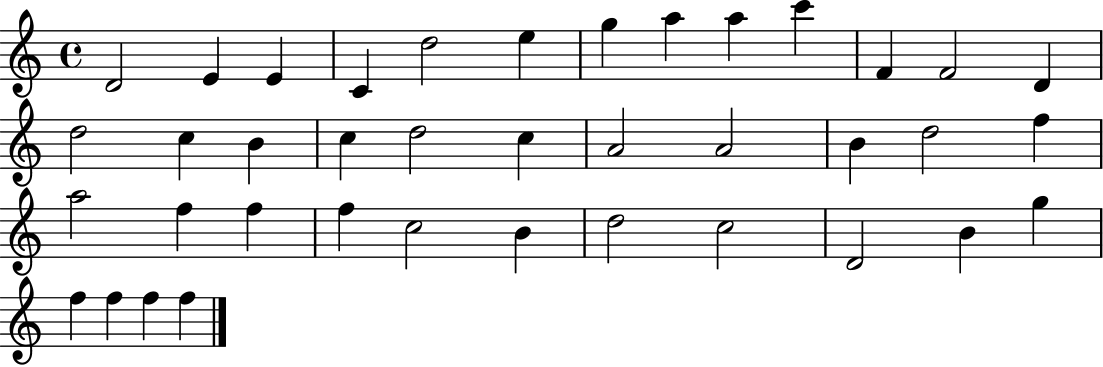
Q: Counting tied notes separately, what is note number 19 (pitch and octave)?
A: C5